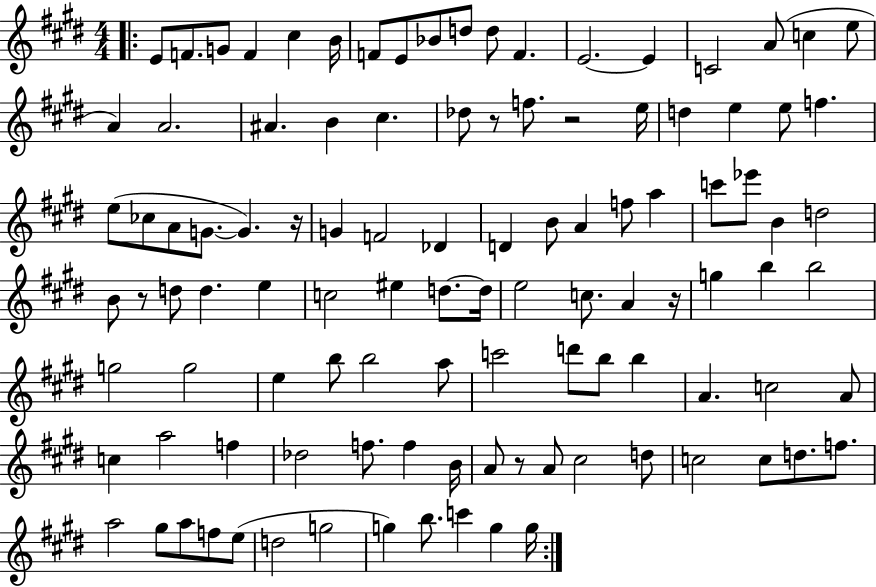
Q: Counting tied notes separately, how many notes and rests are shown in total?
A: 107